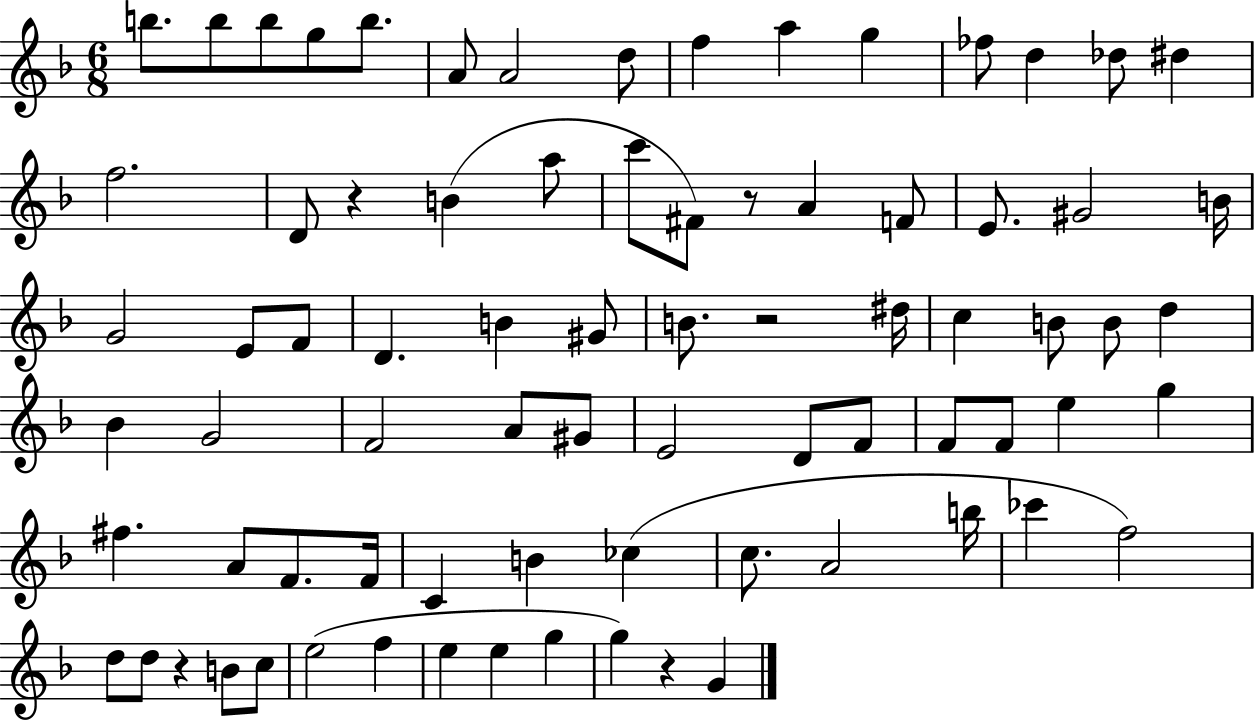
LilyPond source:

{
  \clef treble
  \numericTimeSignature
  \time 6/8
  \key f \major
  b''8. b''8 b''8 g''8 b''8. | a'8 a'2 d''8 | f''4 a''4 g''4 | fes''8 d''4 des''8 dis''4 | \break f''2. | d'8 r4 b'4( a''8 | c'''8 fis'8) r8 a'4 f'8 | e'8. gis'2 b'16 | \break g'2 e'8 f'8 | d'4. b'4 gis'8 | b'8. r2 dis''16 | c''4 b'8 b'8 d''4 | \break bes'4 g'2 | f'2 a'8 gis'8 | e'2 d'8 f'8 | f'8 f'8 e''4 g''4 | \break fis''4. a'8 f'8. f'16 | c'4 b'4 ces''4( | c''8. a'2 b''16 | ces'''4 f''2) | \break d''8 d''8 r4 b'8 c''8 | e''2( f''4 | e''4 e''4 g''4 | g''4) r4 g'4 | \break \bar "|."
}